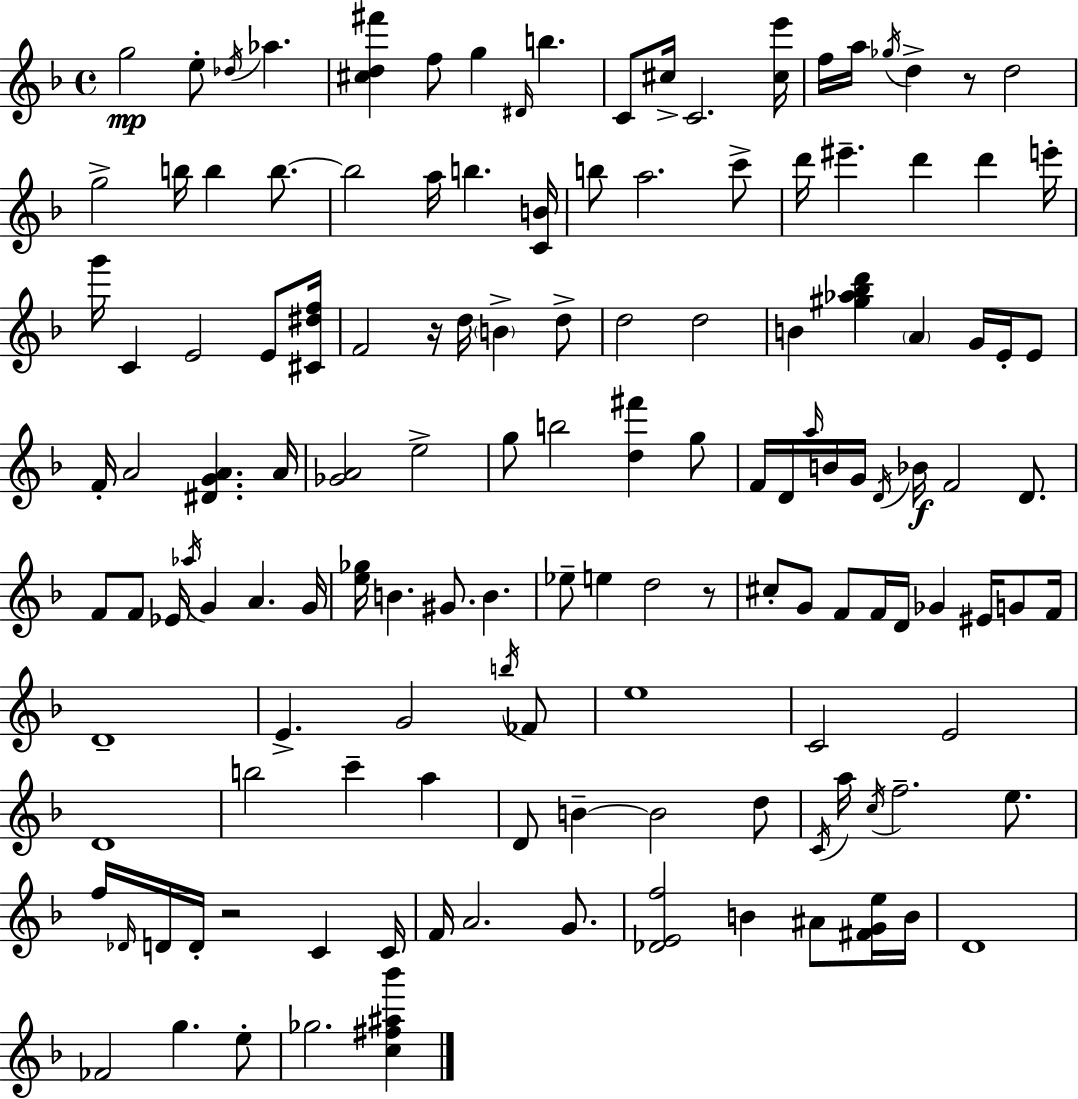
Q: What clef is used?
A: treble